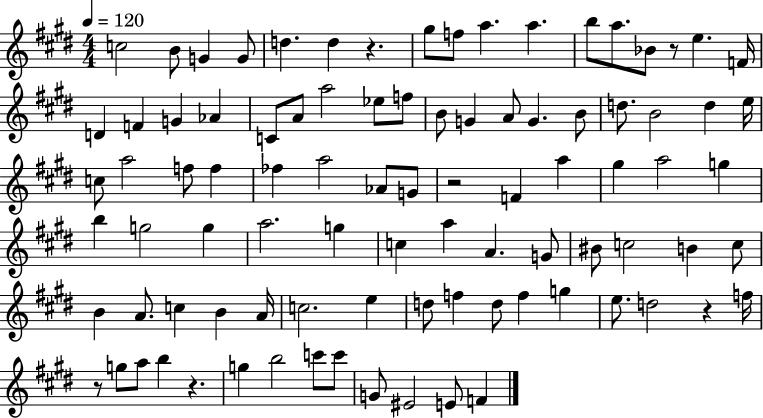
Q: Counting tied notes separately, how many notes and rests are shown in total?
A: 91